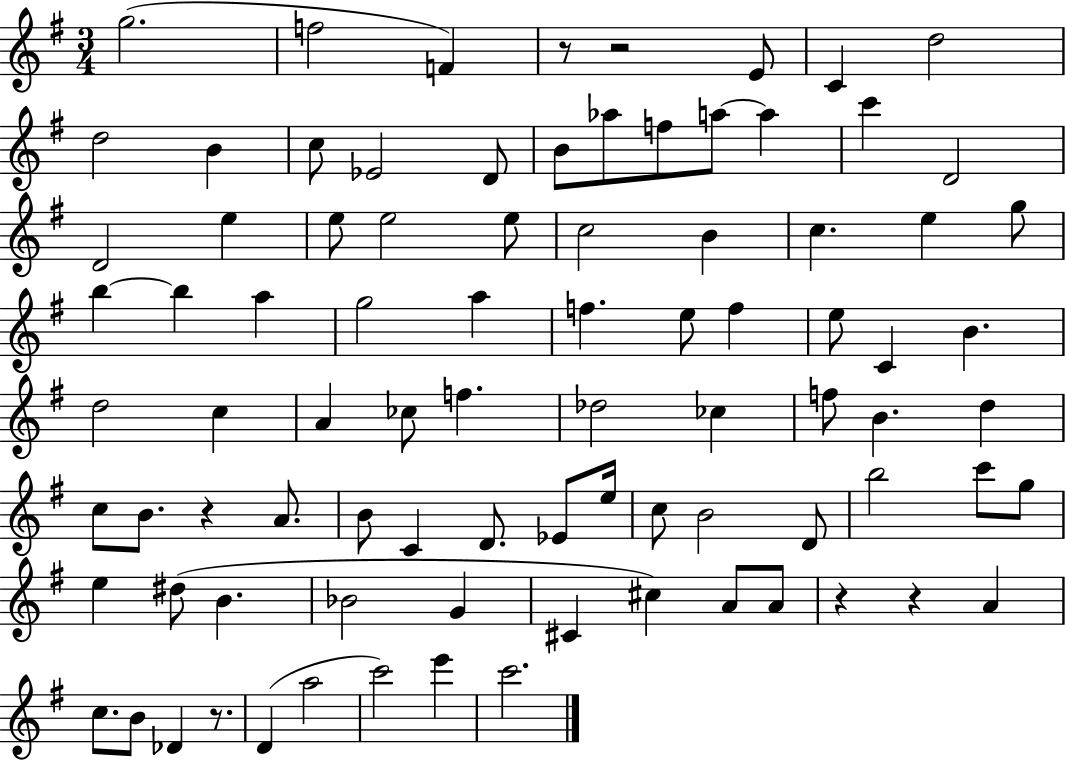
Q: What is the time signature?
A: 3/4